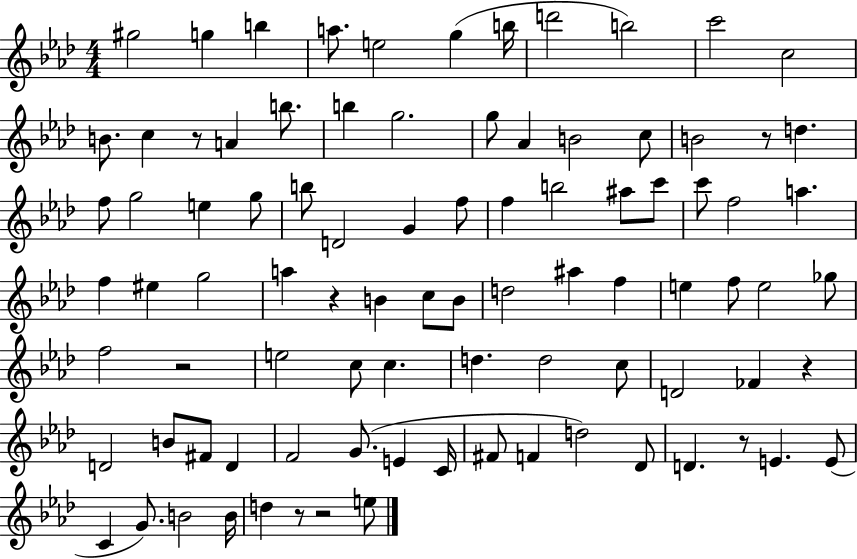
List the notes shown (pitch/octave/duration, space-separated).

G#5/h G5/q B5/q A5/e. E5/h G5/q B5/s D6/h B5/h C6/h C5/h B4/e. C5/q R/e A4/q B5/e. B5/q G5/h. G5/e Ab4/q B4/h C5/e B4/h R/e D5/q. F5/e G5/h E5/q G5/e B5/e D4/h G4/q F5/e F5/q B5/h A#5/e C6/e C6/e F5/h A5/q. F5/q E#5/q G5/h A5/q R/q B4/q C5/e B4/e D5/h A#5/q F5/q E5/q F5/e E5/h Gb5/e F5/h R/h E5/h C5/e C5/q. D5/q. D5/h C5/e D4/h Fb4/q R/q D4/h B4/e F#4/e D4/q F4/h G4/e. E4/q C4/s F#4/e F4/q D5/h Db4/e D4/q. R/e E4/q. E4/e C4/q G4/e. B4/h B4/s D5/q R/e R/h E5/e